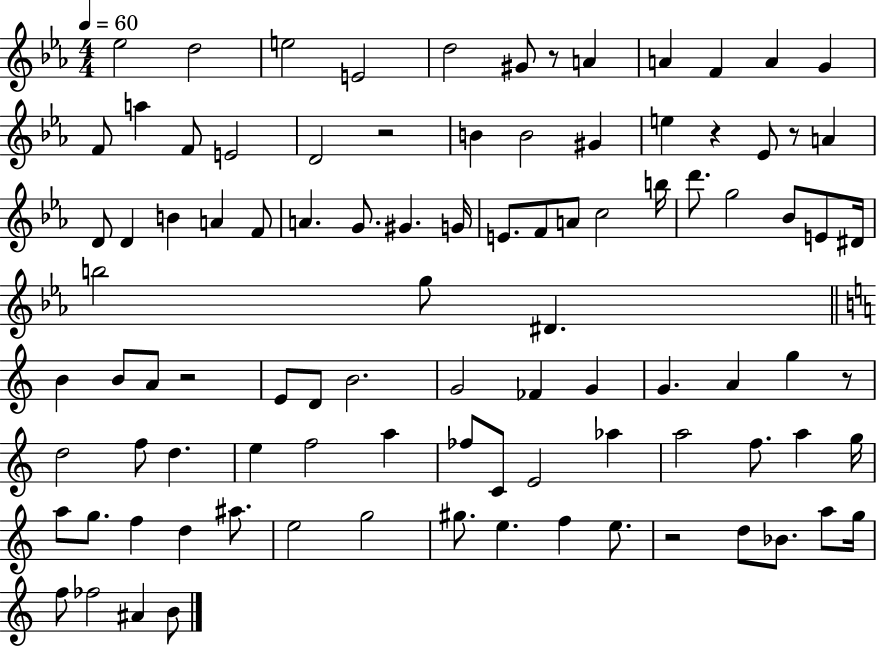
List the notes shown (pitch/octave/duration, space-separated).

Eb5/h D5/h E5/h E4/h D5/h G#4/e R/e A4/q A4/q F4/q A4/q G4/q F4/e A5/q F4/e E4/h D4/h R/h B4/q B4/h G#4/q E5/q R/q Eb4/e R/e A4/q D4/e D4/q B4/q A4/q F4/e A4/q. G4/e. G#4/q. G4/s E4/e. F4/e A4/e C5/h B5/s D6/e. G5/h Bb4/e E4/e D#4/s B5/h G5/e D#4/q. B4/q B4/e A4/e R/h E4/e D4/e B4/h. G4/h Fb4/q G4/q G4/q. A4/q G5/q R/e D5/h F5/e D5/q. E5/q F5/h A5/q Fb5/e C4/e E4/h Ab5/q A5/h F5/e. A5/q G5/s A5/e G5/e. F5/q D5/q A#5/e. E5/h G5/h G#5/e. E5/q. F5/q E5/e. R/h D5/e Bb4/e. A5/e G5/s F5/e Fb5/h A#4/q B4/e